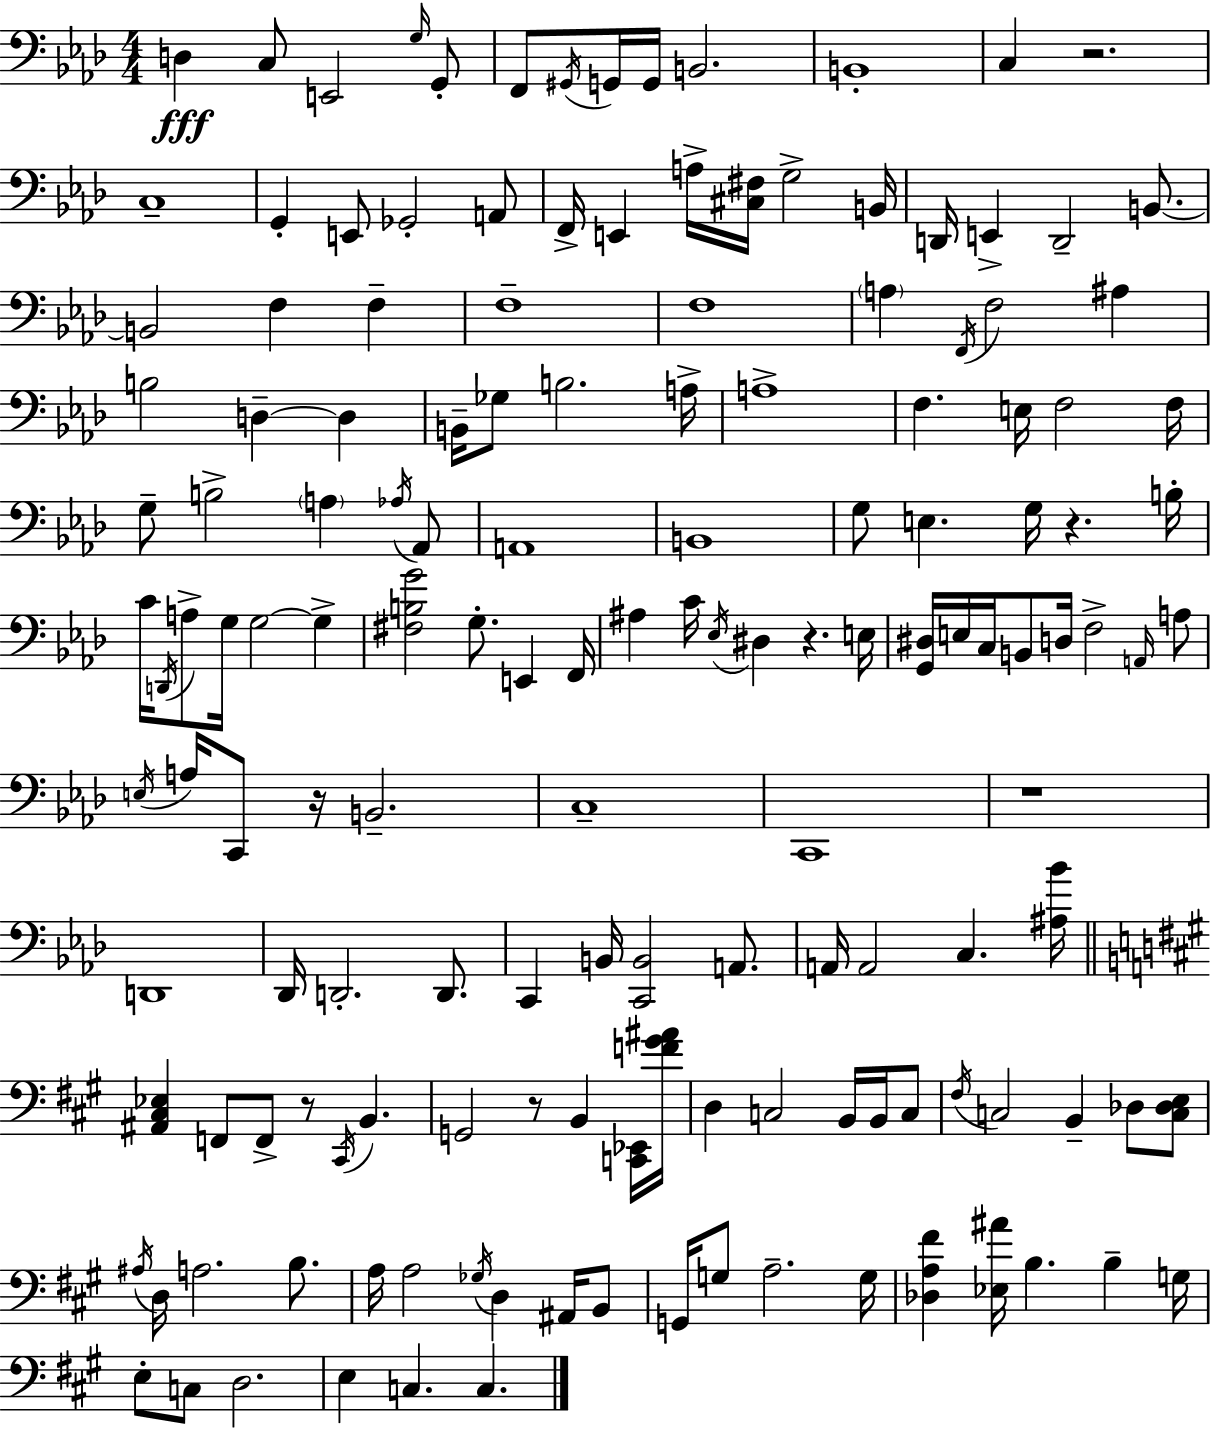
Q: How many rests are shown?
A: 7